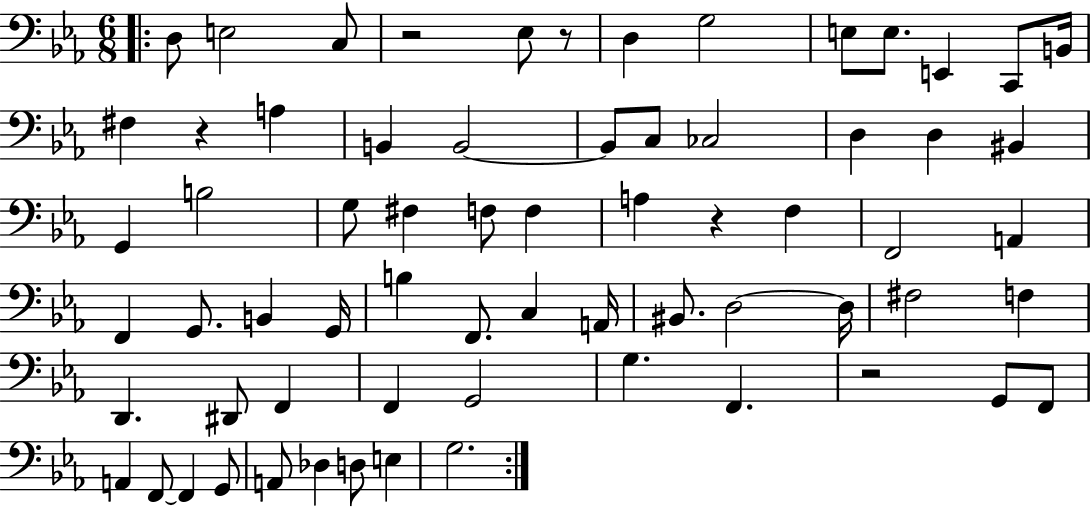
X:1
T:
M:6/8
L:1/8
K:Eb clef=bass
|: D, =E,4 C, | z4 E, z | D,2 G,4 | =E, =E,3/2 =E,,2 C,, =B,,/2 |
^F,2 z2 =A,2 | =B,,2 =B,,4- | =B,, C, _C,4 | D,2 D,2 ^B,,2 |
G,,2 =B,4 | G, ^F,2 =F, =F,2 | =A,2 z2 F,2 | F,,4 =A,,2 |
F,,2 G,,3/2 =B,,2 G,,/2 | =B,2 F,,3/2 C,2 =A,,/2 | ^B,,3/2 D,4- D,/2 | ^F,4 =F,2 |
D,,3 ^D,, F,,2 | F,,2 G,,4 | G,3 F,,3 | z4 G,, F,, |
=A,,2 F,,- F,,2 G,, | =A,, _D,2 =D, =E,2 | G,6 :|